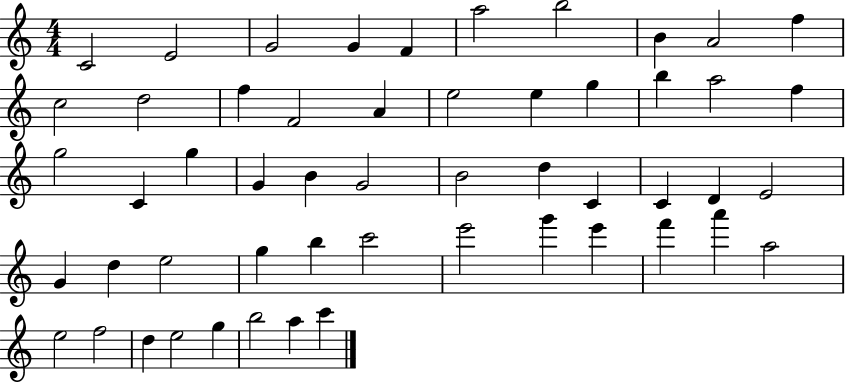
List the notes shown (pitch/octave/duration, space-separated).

C4/h E4/h G4/h G4/q F4/q A5/h B5/h B4/q A4/h F5/q C5/h D5/h F5/q F4/h A4/q E5/h E5/q G5/q B5/q A5/h F5/q G5/h C4/q G5/q G4/q B4/q G4/h B4/h D5/q C4/q C4/q D4/q E4/h G4/q D5/q E5/h G5/q B5/q C6/h E6/h G6/q E6/q F6/q A6/q A5/h E5/h F5/h D5/q E5/h G5/q B5/h A5/q C6/q